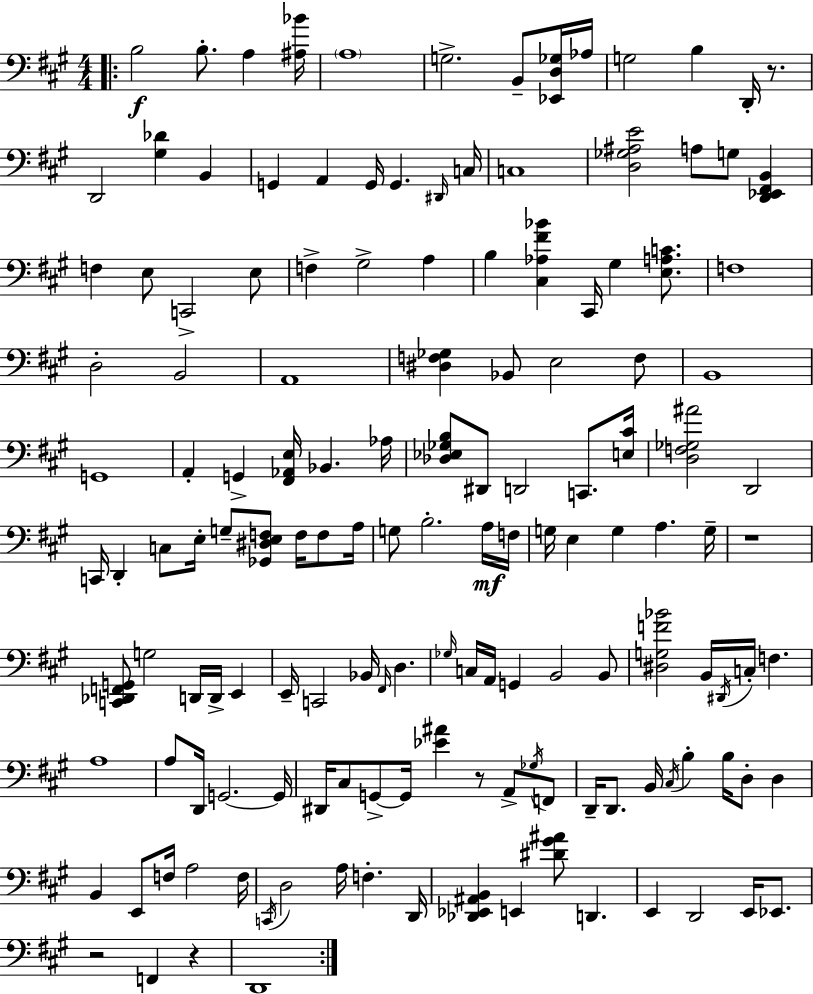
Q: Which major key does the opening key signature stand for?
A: A major